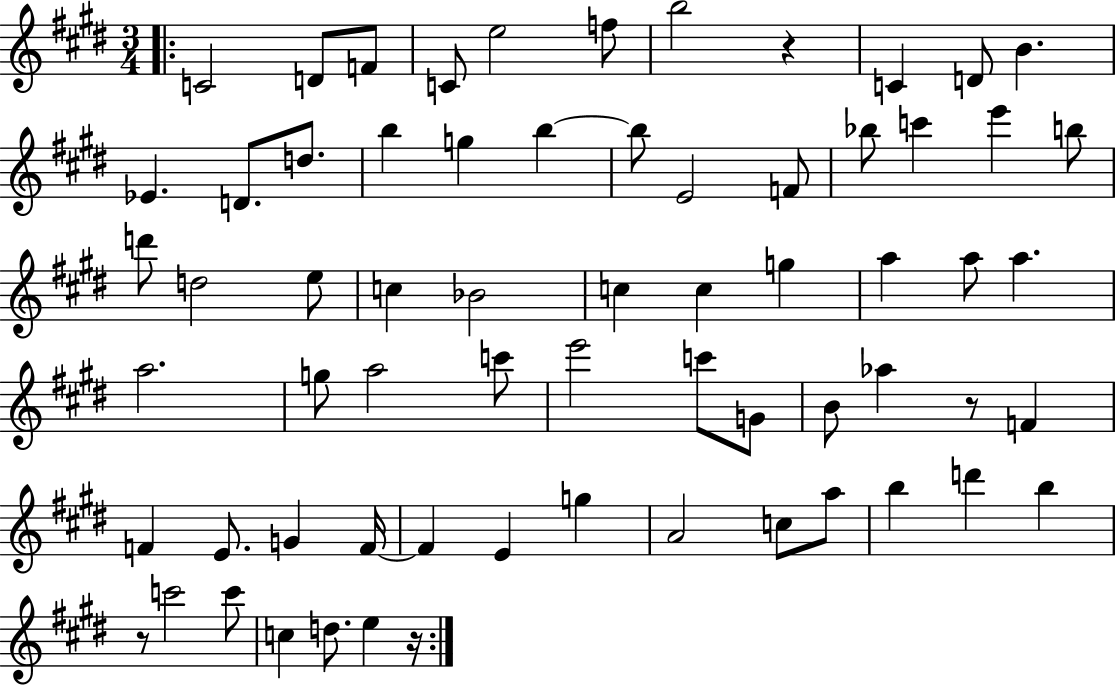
{
  \clef treble
  \numericTimeSignature
  \time 3/4
  \key e \major
  \repeat volta 2 { \bar ".|:" c'2 d'8 f'8 | c'8 e''2 f''8 | b''2 r4 | c'4 d'8 b'4. | \break ees'4. d'8. d''8. | b''4 g''4 b''4~ | b''8 e'2 f'8 | bes''8 c'''4 e'''4 b''8 | \break d'''8 d''2 e''8 | c''4 bes'2 | c''4 c''4 g''4 | a''4 a''8 a''4. | \break a''2. | g''8 a''2 c'''8 | e'''2 c'''8 g'8 | b'8 aes''4 r8 f'4 | \break f'4 e'8. g'4 f'16~ | f'4 e'4 g''4 | a'2 c''8 a''8 | b''4 d'''4 b''4 | \break r8 c'''2 c'''8 | c''4 d''8. e''4 r16 | }
}